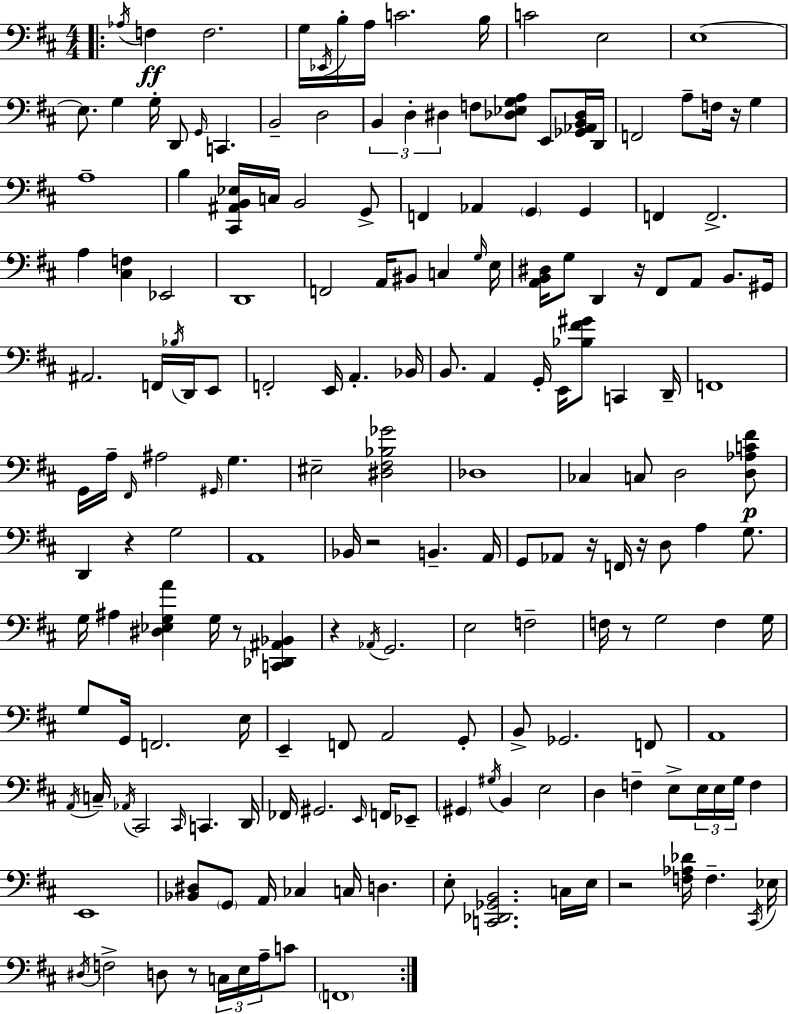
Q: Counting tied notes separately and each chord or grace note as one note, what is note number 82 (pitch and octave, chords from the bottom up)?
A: A#3